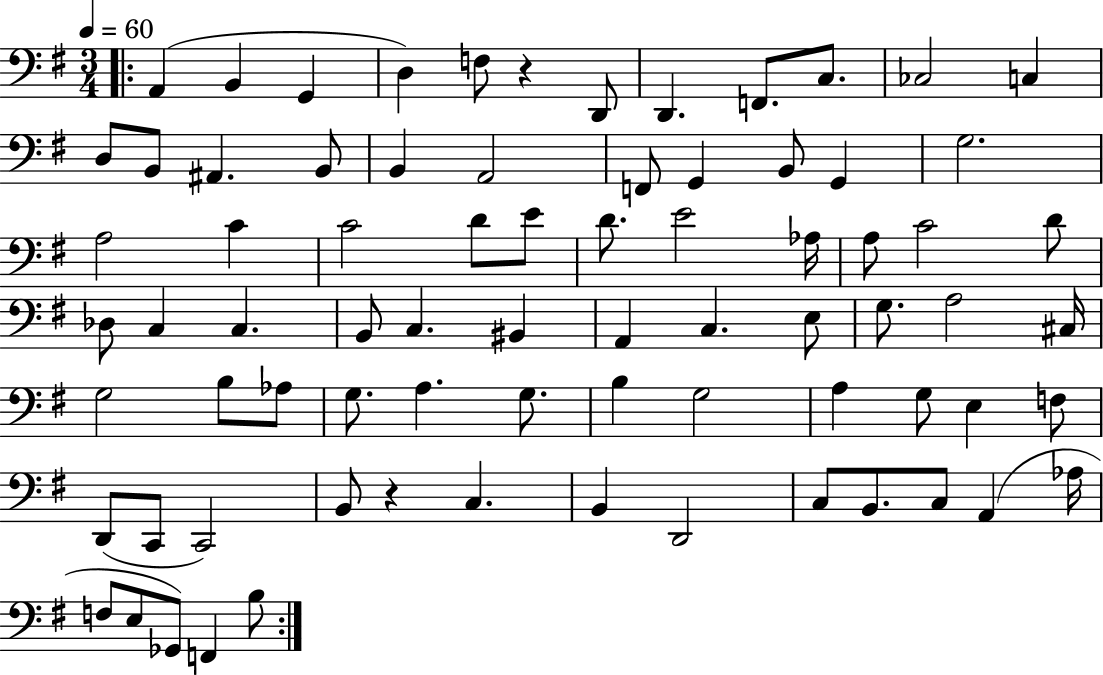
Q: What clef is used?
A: bass